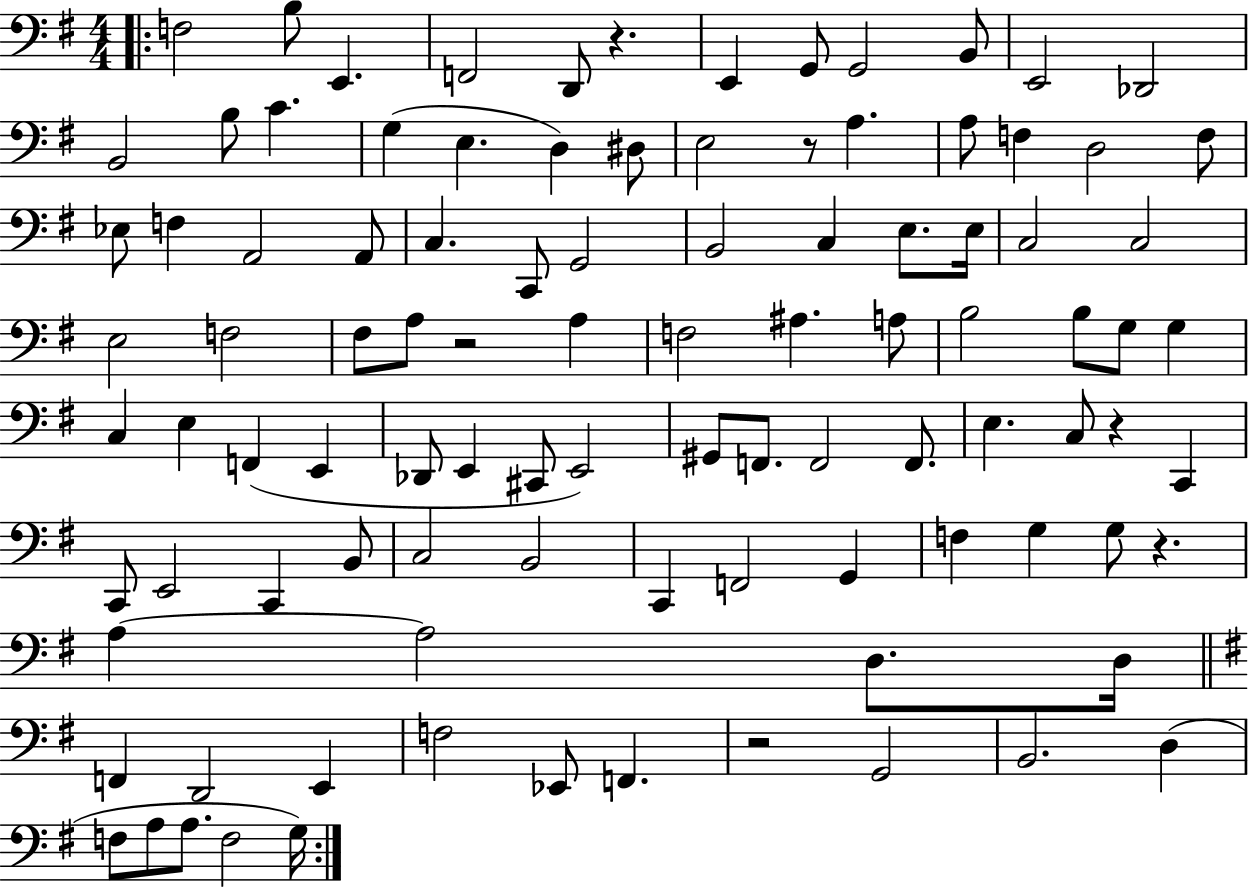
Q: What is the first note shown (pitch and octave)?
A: F3